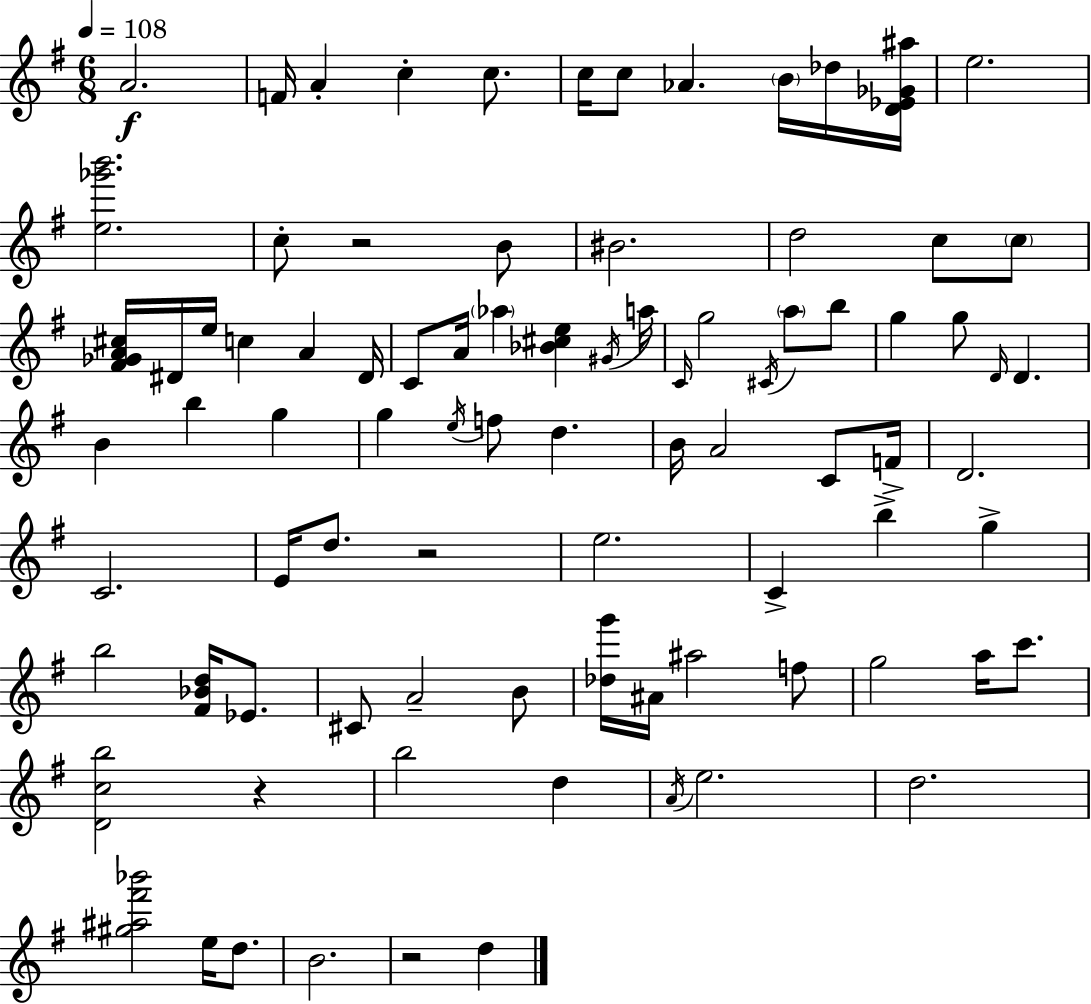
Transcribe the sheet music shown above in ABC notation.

X:1
T:
M:6/8
L:1/8
Q:1/4=108
K:Em
!f!A6 | =F/2 .A2 .c2 c3/2 | c/2 c _A3 B/2 _d/2 [=D_E_G^a]/2 | e6 |
[e_g'b']6 | .c z4 B | ^B6 | d4 c c |
[F_GA^c]/2 ^D/2 e/2 =c2 A2 ^D/2 | C A/2 _a2 [_B^ce]2 {/^G/2} =a/2 | {C/2} g4 {/^C/2} a b | g2 g {D/2} D3 |
B2 b2 g2 | g2 {/e/2} =f d3 | B/2 A4 C !accent!=F/2 | D6 |
C6 | E/2 d3/2 z4 | e6 | !accent!C2 !accent!b2 !accent!g2 |
b4 [F_Bd]/2 _E3/2 | ^C !tenuto!A4 B | [_dg']/2 ^A/2 ^a4 =f | g4 a/2 c'3/2 |
[Dcb]4 z2 | b4 d2 | {/A/2} e6 | d6 |
[^g^af'_b']4 e/2 d3/2 | B6 | z4 d2 |]